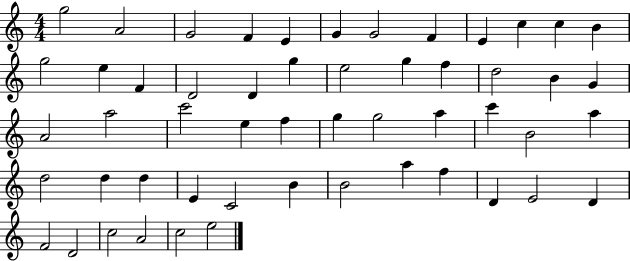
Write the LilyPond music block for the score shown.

{
  \clef treble
  \numericTimeSignature
  \time 4/4
  \key c \major
  g''2 a'2 | g'2 f'4 e'4 | g'4 g'2 f'4 | e'4 c''4 c''4 b'4 | \break g''2 e''4 f'4 | d'2 d'4 g''4 | e''2 g''4 f''4 | d''2 b'4 g'4 | \break a'2 a''2 | c'''2 e''4 f''4 | g''4 g''2 a''4 | c'''4 b'2 a''4 | \break d''2 d''4 d''4 | e'4 c'2 b'4 | b'2 a''4 f''4 | d'4 e'2 d'4 | \break f'2 d'2 | c''2 a'2 | c''2 e''2 | \bar "|."
}